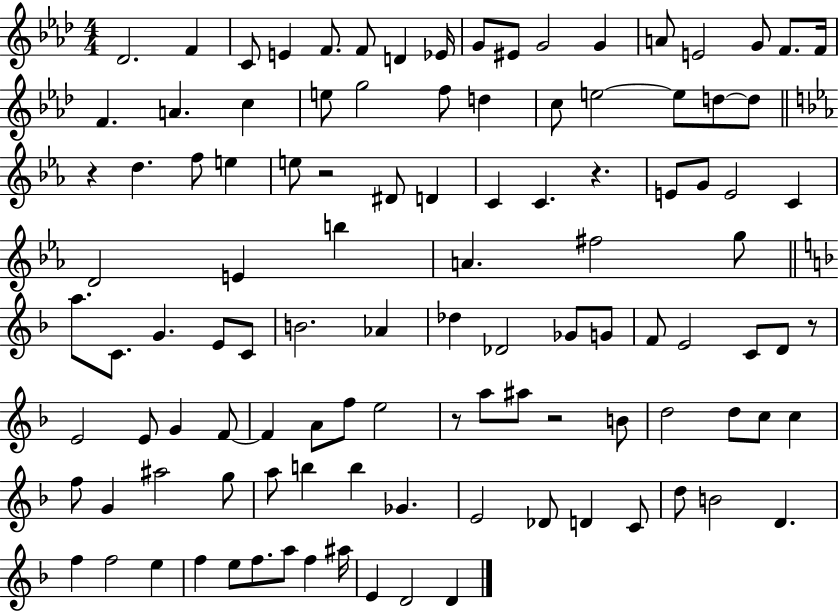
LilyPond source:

{
  \clef treble
  \numericTimeSignature
  \time 4/4
  \key aes \major
  des'2. f'4 | c'8 e'4 f'8. f'8 d'4 ees'16 | g'8 eis'8 g'2 g'4 | a'8 e'2 g'8 f'8. f'16 | \break f'4. a'4. c''4 | e''8 g''2 f''8 d''4 | c''8 e''2~ e''8 d''8~ d''8 | \bar "||" \break \key c \minor r4 d''4. f''8 e''4 | e''8 r2 dis'8 d'4 | c'4 c'4. r4. | e'8 g'8 e'2 c'4 | \break d'2 e'4 b''4 | a'4. fis''2 g''8 | \bar "||" \break \key f \major a''8. c'8. g'4. e'8 c'8 | b'2. aes'4 | des''4 des'2 ges'8 g'8 | f'8 e'2 c'8 d'8 r8 | \break e'2 e'8 g'4 f'8~ | f'4 a'8 f''8 e''2 | r8 a''8 ais''8 r2 b'8 | d''2 d''8 c''8 c''4 | \break f''8 g'4 ais''2 g''8 | a''8 b''4 b''4 ges'4. | e'2 des'8 d'4 c'8 | d''8 b'2 d'4. | \break f''4 f''2 e''4 | f''4 e''8 f''8. a''8 f''4 ais''16 | e'4 d'2 d'4 | \bar "|."
}